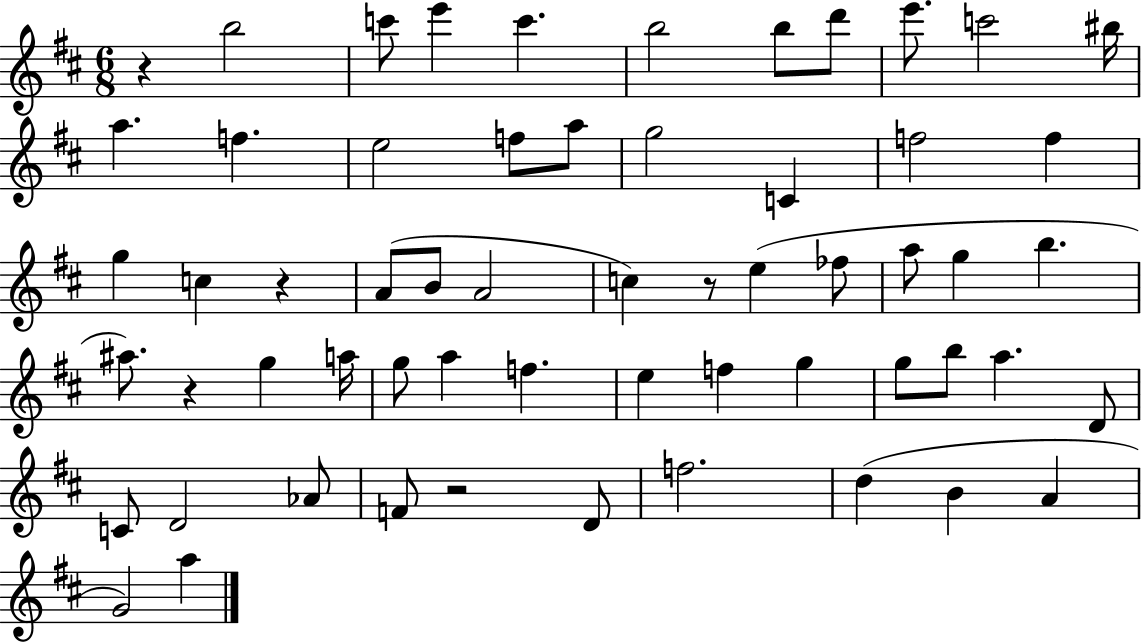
{
  \clef treble
  \numericTimeSignature
  \time 6/8
  \key d \major
  r4 b''2 | c'''8 e'''4 c'''4. | b''2 b''8 d'''8 | e'''8. c'''2 bis''16 | \break a''4. f''4. | e''2 f''8 a''8 | g''2 c'4 | f''2 f''4 | \break g''4 c''4 r4 | a'8( b'8 a'2 | c''4) r8 e''4( fes''8 | a''8 g''4 b''4. | \break ais''8.) r4 g''4 a''16 | g''8 a''4 f''4. | e''4 f''4 g''4 | g''8 b''8 a''4. d'8 | \break c'8 d'2 aes'8 | f'8 r2 d'8 | f''2. | d''4( b'4 a'4 | \break g'2) a''4 | \bar "|."
}